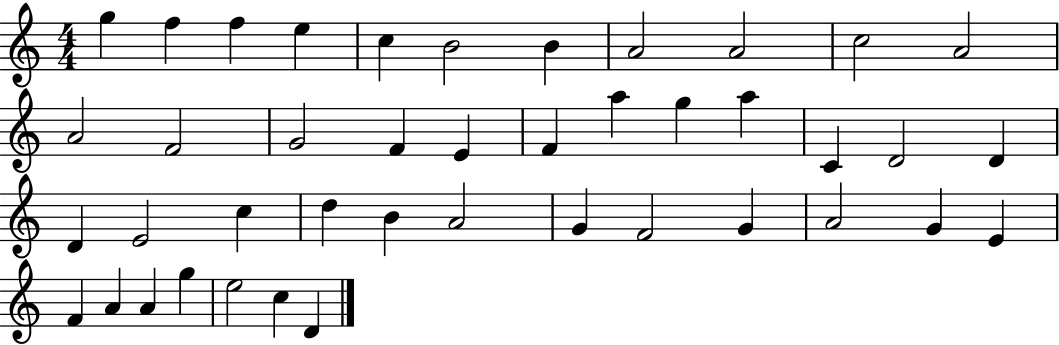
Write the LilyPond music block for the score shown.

{
  \clef treble
  \numericTimeSignature
  \time 4/4
  \key c \major
  g''4 f''4 f''4 e''4 | c''4 b'2 b'4 | a'2 a'2 | c''2 a'2 | \break a'2 f'2 | g'2 f'4 e'4 | f'4 a''4 g''4 a''4 | c'4 d'2 d'4 | \break d'4 e'2 c''4 | d''4 b'4 a'2 | g'4 f'2 g'4 | a'2 g'4 e'4 | \break f'4 a'4 a'4 g''4 | e''2 c''4 d'4 | \bar "|."
}